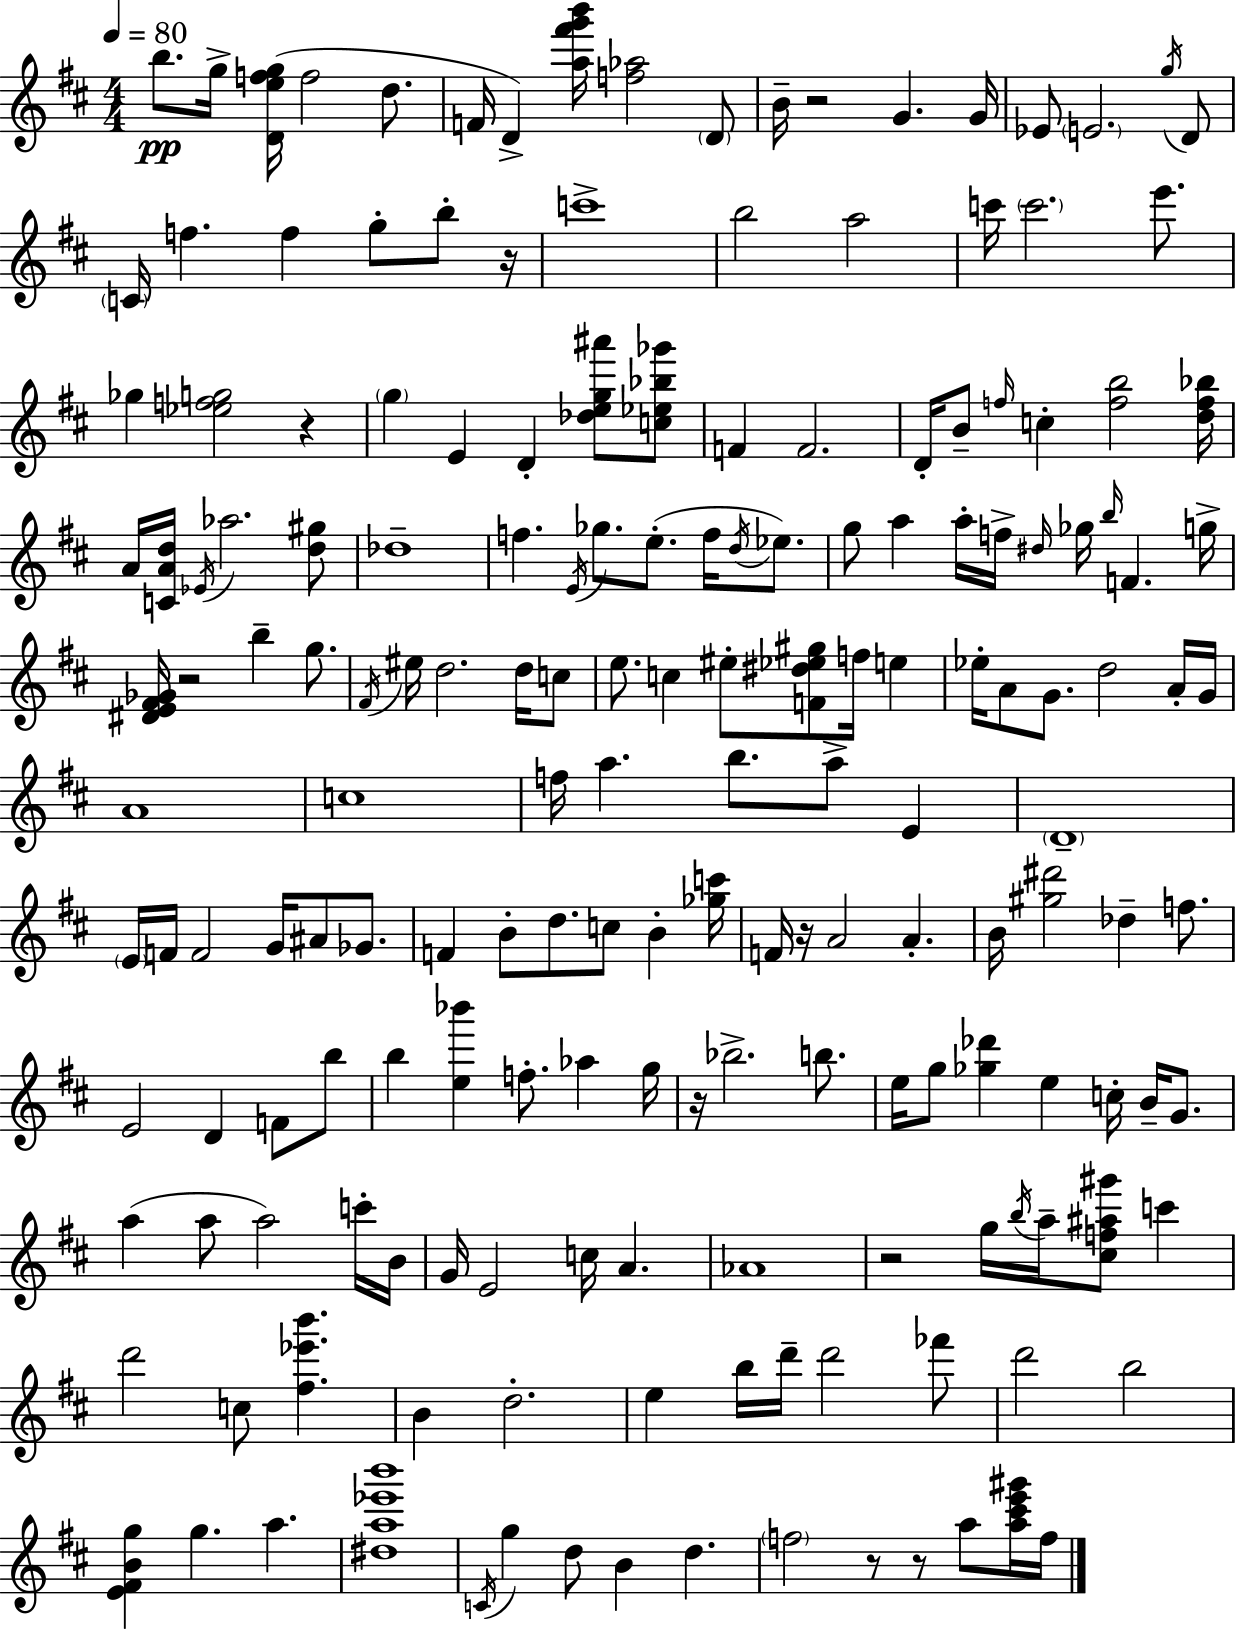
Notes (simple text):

B5/e. G5/s [D4,E5,F5,G5]/s F5/h D5/e. F4/s D4/q [A5,F#6,G6,B6]/s [F5,Ab5]/h D4/e B4/s R/h G4/q. G4/s Eb4/e E4/h. {G5/s} D4/e C4/s F5/q. F5/q G5/e B5/e R/s C6/w B5/h A5/h C6/s C6/h. E6/e. Gb5/q [Eb5,F5,G5]/h R/q G5/q E4/q D4/q [Db5,E5,G5,A#6]/e [C5,Eb5,Bb5,Gb6]/e F4/q F4/h. D4/s B4/e {F5/s} C5/q [F5,B5]/h [D5,F5,Bb5]/s A4/s [C4,A4,D5]/s {Eb4/s} Ab5/h. [D5,G#5]/e Db5/w F5/q. {E4/s} Gb5/e. E5/e. F5/s {D5/s} Eb5/e. G5/e A5/q A5/s F5/s {D#5/s} Gb5/s {B5/s} F4/q. G5/s [D#4,E4,F#4,Gb4]/s R/h B5/q G5/e. {F#4/s} E#5/s D5/h. D5/s C5/e E5/e. C5/q E#5/e [F4,D#5,Eb5,G#5]/e F5/s E5/q Eb5/s A4/e G4/e. D5/h A4/s G4/s A4/w C5/w F5/s A5/q. B5/e. A5/e E4/q D4/w E4/s F4/s F4/h G4/s A#4/e Gb4/e. F4/q B4/e D5/e. C5/e B4/q [Gb5,C6]/s F4/s R/s A4/h A4/q. B4/s [G#5,D#6]/h Db5/q F5/e. E4/h D4/q F4/e B5/e B5/q [E5,Bb6]/q F5/e. Ab5/q G5/s R/s Bb5/h. B5/e. E5/s G5/e [Gb5,Db6]/q E5/q C5/s B4/s G4/e. A5/q A5/e A5/h C6/s B4/s G4/s E4/h C5/s A4/q. Ab4/w R/h G5/s {B5/s} A5/s [C#5,F5,A#5,G#6]/e C6/q D6/h C5/e [F#5,Eb6,B6]/q. B4/q D5/h. E5/q B5/s D6/s D6/h Fb6/e D6/h B5/h [E4,F#4,B4,G5]/q G5/q. A5/q. [D#5,A5,Eb6,B6]/w {C4/s} G5/q D5/e B4/q D5/q. F5/h R/e R/e A5/e [A5,C#6,E6,G#6]/s F5/s